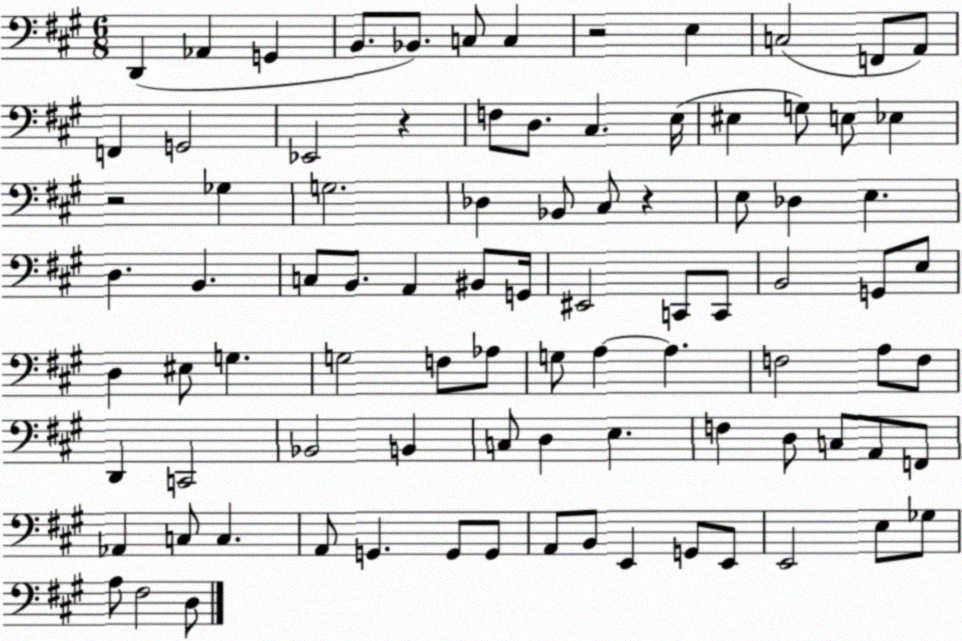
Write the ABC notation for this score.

X:1
T:
M:6/8
L:1/8
K:A clef=bass
(D,,2 _A,,2 =G,,2 | B,,3/2 _B,,3/2) =C, =C,2 | z4 E,2 | (=C,4 =F,, A,,) |
=F,,2 =G,,4 | _E,,4 z2 | =F, D,3/2 C,3 (E,/2 | ^E,2 =G,) =E, _E,2 |
z4 _G,2 | =G,6 | _D,2 _B,, C, z2 | E, _D,2 E,3 |
D,3 B,,3 | =C, B,,3/2 A,,2 ^B,, =G,,/2 | ^E,,4 =C,, =C,, | B,,4 =G,, E, |
D,2 ^E, =G,3 | =G,4 =F, _A, | =G, A,2- A,3 | =F,4 A, =F, |
D,,2 =C,,4 | _B,,4 =B,,2 | =C, D,2 E,3 | =F,2 D, =C, A,, =F,, |
_A,,2 =C, =C,3 | A,, =G,,3 =G,, =G,, | A,, B,, E,,2 =G,, E,, | E,,4 E, _G, |
A, F,4 D, |]